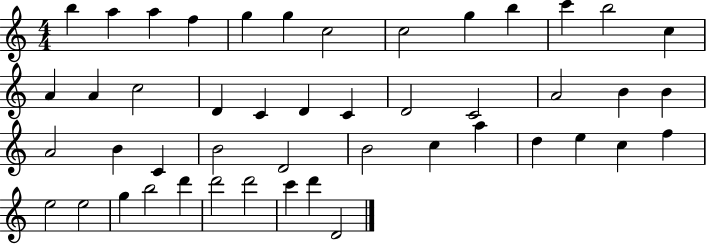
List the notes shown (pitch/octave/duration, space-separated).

B5/q A5/q A5/q F5/q G5/q G5/q C5/h C5/h G5/q B5/q C6/q B5/h C5/q A4/q A4/q C5/h D4/q C4/q D4/q C4/q D4/h C4/h A4/h B4/q B4/q A4/h B4/q C4/q B4/h D4/h B4/h C5/q A5/q D5/q E5/q C5/q F5/q E5/h E5/h G5/q B5/h D6/q D6/h D6/h C6/q D6/q D4/h